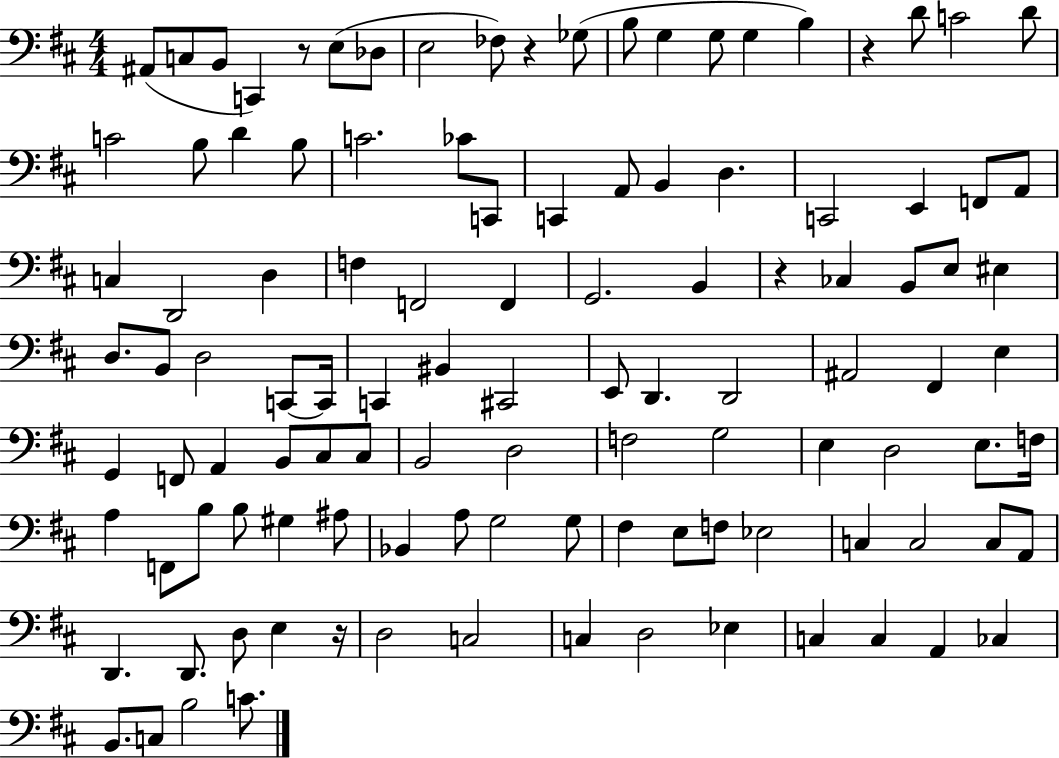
X:1
T:
M:4/4
L:1/8
K:D clef=bass
(^A,, =C, B,, =C,,2) z (E, _D, | E,4 _F,) z2 (_G, | B, G,2 G, G,2 B,2) | z2 D =C4 D |
=C4 B, D2 B, | =C6 _C =C,, | =C,,2 A,, B,,2 D,3 | =C,,4 E,,2 =F,, A,, |
=C,2 D,,4 D,2 | =F,2 =F,,4 =F,,2 | G,,6 B,,2 | z2 _C,2 B,, E, ^E,2 |
D,3/2 B,, D,4 =C,,- =C,,/2 | =C,,2 ^B,,2 ^C,,4 | E,, D,,3 D,,4 | ^A,,4 F,,2 E,2 |
G,,2 =F,, A,,2 B,, C, C, | B,,4 D,4 | =F,4 G,4 | E,2 D,4 E,3/2 =F,/2 |
A,2 =F,, B, B, ^G,2 ^A, | _B,,2 A, G,4 G, | F,2 E, =F, _E,4 | =C,2 =C,4 =C, A,, |
D,,3 D,,3/2 D, E,2 z/2 | D,4 =C,4 | =C,2 D,4 _E,2 | =C,2 =C,2 A,,2 _C,2 |
B,,3/2 =C, B,4 =C3/2 |]